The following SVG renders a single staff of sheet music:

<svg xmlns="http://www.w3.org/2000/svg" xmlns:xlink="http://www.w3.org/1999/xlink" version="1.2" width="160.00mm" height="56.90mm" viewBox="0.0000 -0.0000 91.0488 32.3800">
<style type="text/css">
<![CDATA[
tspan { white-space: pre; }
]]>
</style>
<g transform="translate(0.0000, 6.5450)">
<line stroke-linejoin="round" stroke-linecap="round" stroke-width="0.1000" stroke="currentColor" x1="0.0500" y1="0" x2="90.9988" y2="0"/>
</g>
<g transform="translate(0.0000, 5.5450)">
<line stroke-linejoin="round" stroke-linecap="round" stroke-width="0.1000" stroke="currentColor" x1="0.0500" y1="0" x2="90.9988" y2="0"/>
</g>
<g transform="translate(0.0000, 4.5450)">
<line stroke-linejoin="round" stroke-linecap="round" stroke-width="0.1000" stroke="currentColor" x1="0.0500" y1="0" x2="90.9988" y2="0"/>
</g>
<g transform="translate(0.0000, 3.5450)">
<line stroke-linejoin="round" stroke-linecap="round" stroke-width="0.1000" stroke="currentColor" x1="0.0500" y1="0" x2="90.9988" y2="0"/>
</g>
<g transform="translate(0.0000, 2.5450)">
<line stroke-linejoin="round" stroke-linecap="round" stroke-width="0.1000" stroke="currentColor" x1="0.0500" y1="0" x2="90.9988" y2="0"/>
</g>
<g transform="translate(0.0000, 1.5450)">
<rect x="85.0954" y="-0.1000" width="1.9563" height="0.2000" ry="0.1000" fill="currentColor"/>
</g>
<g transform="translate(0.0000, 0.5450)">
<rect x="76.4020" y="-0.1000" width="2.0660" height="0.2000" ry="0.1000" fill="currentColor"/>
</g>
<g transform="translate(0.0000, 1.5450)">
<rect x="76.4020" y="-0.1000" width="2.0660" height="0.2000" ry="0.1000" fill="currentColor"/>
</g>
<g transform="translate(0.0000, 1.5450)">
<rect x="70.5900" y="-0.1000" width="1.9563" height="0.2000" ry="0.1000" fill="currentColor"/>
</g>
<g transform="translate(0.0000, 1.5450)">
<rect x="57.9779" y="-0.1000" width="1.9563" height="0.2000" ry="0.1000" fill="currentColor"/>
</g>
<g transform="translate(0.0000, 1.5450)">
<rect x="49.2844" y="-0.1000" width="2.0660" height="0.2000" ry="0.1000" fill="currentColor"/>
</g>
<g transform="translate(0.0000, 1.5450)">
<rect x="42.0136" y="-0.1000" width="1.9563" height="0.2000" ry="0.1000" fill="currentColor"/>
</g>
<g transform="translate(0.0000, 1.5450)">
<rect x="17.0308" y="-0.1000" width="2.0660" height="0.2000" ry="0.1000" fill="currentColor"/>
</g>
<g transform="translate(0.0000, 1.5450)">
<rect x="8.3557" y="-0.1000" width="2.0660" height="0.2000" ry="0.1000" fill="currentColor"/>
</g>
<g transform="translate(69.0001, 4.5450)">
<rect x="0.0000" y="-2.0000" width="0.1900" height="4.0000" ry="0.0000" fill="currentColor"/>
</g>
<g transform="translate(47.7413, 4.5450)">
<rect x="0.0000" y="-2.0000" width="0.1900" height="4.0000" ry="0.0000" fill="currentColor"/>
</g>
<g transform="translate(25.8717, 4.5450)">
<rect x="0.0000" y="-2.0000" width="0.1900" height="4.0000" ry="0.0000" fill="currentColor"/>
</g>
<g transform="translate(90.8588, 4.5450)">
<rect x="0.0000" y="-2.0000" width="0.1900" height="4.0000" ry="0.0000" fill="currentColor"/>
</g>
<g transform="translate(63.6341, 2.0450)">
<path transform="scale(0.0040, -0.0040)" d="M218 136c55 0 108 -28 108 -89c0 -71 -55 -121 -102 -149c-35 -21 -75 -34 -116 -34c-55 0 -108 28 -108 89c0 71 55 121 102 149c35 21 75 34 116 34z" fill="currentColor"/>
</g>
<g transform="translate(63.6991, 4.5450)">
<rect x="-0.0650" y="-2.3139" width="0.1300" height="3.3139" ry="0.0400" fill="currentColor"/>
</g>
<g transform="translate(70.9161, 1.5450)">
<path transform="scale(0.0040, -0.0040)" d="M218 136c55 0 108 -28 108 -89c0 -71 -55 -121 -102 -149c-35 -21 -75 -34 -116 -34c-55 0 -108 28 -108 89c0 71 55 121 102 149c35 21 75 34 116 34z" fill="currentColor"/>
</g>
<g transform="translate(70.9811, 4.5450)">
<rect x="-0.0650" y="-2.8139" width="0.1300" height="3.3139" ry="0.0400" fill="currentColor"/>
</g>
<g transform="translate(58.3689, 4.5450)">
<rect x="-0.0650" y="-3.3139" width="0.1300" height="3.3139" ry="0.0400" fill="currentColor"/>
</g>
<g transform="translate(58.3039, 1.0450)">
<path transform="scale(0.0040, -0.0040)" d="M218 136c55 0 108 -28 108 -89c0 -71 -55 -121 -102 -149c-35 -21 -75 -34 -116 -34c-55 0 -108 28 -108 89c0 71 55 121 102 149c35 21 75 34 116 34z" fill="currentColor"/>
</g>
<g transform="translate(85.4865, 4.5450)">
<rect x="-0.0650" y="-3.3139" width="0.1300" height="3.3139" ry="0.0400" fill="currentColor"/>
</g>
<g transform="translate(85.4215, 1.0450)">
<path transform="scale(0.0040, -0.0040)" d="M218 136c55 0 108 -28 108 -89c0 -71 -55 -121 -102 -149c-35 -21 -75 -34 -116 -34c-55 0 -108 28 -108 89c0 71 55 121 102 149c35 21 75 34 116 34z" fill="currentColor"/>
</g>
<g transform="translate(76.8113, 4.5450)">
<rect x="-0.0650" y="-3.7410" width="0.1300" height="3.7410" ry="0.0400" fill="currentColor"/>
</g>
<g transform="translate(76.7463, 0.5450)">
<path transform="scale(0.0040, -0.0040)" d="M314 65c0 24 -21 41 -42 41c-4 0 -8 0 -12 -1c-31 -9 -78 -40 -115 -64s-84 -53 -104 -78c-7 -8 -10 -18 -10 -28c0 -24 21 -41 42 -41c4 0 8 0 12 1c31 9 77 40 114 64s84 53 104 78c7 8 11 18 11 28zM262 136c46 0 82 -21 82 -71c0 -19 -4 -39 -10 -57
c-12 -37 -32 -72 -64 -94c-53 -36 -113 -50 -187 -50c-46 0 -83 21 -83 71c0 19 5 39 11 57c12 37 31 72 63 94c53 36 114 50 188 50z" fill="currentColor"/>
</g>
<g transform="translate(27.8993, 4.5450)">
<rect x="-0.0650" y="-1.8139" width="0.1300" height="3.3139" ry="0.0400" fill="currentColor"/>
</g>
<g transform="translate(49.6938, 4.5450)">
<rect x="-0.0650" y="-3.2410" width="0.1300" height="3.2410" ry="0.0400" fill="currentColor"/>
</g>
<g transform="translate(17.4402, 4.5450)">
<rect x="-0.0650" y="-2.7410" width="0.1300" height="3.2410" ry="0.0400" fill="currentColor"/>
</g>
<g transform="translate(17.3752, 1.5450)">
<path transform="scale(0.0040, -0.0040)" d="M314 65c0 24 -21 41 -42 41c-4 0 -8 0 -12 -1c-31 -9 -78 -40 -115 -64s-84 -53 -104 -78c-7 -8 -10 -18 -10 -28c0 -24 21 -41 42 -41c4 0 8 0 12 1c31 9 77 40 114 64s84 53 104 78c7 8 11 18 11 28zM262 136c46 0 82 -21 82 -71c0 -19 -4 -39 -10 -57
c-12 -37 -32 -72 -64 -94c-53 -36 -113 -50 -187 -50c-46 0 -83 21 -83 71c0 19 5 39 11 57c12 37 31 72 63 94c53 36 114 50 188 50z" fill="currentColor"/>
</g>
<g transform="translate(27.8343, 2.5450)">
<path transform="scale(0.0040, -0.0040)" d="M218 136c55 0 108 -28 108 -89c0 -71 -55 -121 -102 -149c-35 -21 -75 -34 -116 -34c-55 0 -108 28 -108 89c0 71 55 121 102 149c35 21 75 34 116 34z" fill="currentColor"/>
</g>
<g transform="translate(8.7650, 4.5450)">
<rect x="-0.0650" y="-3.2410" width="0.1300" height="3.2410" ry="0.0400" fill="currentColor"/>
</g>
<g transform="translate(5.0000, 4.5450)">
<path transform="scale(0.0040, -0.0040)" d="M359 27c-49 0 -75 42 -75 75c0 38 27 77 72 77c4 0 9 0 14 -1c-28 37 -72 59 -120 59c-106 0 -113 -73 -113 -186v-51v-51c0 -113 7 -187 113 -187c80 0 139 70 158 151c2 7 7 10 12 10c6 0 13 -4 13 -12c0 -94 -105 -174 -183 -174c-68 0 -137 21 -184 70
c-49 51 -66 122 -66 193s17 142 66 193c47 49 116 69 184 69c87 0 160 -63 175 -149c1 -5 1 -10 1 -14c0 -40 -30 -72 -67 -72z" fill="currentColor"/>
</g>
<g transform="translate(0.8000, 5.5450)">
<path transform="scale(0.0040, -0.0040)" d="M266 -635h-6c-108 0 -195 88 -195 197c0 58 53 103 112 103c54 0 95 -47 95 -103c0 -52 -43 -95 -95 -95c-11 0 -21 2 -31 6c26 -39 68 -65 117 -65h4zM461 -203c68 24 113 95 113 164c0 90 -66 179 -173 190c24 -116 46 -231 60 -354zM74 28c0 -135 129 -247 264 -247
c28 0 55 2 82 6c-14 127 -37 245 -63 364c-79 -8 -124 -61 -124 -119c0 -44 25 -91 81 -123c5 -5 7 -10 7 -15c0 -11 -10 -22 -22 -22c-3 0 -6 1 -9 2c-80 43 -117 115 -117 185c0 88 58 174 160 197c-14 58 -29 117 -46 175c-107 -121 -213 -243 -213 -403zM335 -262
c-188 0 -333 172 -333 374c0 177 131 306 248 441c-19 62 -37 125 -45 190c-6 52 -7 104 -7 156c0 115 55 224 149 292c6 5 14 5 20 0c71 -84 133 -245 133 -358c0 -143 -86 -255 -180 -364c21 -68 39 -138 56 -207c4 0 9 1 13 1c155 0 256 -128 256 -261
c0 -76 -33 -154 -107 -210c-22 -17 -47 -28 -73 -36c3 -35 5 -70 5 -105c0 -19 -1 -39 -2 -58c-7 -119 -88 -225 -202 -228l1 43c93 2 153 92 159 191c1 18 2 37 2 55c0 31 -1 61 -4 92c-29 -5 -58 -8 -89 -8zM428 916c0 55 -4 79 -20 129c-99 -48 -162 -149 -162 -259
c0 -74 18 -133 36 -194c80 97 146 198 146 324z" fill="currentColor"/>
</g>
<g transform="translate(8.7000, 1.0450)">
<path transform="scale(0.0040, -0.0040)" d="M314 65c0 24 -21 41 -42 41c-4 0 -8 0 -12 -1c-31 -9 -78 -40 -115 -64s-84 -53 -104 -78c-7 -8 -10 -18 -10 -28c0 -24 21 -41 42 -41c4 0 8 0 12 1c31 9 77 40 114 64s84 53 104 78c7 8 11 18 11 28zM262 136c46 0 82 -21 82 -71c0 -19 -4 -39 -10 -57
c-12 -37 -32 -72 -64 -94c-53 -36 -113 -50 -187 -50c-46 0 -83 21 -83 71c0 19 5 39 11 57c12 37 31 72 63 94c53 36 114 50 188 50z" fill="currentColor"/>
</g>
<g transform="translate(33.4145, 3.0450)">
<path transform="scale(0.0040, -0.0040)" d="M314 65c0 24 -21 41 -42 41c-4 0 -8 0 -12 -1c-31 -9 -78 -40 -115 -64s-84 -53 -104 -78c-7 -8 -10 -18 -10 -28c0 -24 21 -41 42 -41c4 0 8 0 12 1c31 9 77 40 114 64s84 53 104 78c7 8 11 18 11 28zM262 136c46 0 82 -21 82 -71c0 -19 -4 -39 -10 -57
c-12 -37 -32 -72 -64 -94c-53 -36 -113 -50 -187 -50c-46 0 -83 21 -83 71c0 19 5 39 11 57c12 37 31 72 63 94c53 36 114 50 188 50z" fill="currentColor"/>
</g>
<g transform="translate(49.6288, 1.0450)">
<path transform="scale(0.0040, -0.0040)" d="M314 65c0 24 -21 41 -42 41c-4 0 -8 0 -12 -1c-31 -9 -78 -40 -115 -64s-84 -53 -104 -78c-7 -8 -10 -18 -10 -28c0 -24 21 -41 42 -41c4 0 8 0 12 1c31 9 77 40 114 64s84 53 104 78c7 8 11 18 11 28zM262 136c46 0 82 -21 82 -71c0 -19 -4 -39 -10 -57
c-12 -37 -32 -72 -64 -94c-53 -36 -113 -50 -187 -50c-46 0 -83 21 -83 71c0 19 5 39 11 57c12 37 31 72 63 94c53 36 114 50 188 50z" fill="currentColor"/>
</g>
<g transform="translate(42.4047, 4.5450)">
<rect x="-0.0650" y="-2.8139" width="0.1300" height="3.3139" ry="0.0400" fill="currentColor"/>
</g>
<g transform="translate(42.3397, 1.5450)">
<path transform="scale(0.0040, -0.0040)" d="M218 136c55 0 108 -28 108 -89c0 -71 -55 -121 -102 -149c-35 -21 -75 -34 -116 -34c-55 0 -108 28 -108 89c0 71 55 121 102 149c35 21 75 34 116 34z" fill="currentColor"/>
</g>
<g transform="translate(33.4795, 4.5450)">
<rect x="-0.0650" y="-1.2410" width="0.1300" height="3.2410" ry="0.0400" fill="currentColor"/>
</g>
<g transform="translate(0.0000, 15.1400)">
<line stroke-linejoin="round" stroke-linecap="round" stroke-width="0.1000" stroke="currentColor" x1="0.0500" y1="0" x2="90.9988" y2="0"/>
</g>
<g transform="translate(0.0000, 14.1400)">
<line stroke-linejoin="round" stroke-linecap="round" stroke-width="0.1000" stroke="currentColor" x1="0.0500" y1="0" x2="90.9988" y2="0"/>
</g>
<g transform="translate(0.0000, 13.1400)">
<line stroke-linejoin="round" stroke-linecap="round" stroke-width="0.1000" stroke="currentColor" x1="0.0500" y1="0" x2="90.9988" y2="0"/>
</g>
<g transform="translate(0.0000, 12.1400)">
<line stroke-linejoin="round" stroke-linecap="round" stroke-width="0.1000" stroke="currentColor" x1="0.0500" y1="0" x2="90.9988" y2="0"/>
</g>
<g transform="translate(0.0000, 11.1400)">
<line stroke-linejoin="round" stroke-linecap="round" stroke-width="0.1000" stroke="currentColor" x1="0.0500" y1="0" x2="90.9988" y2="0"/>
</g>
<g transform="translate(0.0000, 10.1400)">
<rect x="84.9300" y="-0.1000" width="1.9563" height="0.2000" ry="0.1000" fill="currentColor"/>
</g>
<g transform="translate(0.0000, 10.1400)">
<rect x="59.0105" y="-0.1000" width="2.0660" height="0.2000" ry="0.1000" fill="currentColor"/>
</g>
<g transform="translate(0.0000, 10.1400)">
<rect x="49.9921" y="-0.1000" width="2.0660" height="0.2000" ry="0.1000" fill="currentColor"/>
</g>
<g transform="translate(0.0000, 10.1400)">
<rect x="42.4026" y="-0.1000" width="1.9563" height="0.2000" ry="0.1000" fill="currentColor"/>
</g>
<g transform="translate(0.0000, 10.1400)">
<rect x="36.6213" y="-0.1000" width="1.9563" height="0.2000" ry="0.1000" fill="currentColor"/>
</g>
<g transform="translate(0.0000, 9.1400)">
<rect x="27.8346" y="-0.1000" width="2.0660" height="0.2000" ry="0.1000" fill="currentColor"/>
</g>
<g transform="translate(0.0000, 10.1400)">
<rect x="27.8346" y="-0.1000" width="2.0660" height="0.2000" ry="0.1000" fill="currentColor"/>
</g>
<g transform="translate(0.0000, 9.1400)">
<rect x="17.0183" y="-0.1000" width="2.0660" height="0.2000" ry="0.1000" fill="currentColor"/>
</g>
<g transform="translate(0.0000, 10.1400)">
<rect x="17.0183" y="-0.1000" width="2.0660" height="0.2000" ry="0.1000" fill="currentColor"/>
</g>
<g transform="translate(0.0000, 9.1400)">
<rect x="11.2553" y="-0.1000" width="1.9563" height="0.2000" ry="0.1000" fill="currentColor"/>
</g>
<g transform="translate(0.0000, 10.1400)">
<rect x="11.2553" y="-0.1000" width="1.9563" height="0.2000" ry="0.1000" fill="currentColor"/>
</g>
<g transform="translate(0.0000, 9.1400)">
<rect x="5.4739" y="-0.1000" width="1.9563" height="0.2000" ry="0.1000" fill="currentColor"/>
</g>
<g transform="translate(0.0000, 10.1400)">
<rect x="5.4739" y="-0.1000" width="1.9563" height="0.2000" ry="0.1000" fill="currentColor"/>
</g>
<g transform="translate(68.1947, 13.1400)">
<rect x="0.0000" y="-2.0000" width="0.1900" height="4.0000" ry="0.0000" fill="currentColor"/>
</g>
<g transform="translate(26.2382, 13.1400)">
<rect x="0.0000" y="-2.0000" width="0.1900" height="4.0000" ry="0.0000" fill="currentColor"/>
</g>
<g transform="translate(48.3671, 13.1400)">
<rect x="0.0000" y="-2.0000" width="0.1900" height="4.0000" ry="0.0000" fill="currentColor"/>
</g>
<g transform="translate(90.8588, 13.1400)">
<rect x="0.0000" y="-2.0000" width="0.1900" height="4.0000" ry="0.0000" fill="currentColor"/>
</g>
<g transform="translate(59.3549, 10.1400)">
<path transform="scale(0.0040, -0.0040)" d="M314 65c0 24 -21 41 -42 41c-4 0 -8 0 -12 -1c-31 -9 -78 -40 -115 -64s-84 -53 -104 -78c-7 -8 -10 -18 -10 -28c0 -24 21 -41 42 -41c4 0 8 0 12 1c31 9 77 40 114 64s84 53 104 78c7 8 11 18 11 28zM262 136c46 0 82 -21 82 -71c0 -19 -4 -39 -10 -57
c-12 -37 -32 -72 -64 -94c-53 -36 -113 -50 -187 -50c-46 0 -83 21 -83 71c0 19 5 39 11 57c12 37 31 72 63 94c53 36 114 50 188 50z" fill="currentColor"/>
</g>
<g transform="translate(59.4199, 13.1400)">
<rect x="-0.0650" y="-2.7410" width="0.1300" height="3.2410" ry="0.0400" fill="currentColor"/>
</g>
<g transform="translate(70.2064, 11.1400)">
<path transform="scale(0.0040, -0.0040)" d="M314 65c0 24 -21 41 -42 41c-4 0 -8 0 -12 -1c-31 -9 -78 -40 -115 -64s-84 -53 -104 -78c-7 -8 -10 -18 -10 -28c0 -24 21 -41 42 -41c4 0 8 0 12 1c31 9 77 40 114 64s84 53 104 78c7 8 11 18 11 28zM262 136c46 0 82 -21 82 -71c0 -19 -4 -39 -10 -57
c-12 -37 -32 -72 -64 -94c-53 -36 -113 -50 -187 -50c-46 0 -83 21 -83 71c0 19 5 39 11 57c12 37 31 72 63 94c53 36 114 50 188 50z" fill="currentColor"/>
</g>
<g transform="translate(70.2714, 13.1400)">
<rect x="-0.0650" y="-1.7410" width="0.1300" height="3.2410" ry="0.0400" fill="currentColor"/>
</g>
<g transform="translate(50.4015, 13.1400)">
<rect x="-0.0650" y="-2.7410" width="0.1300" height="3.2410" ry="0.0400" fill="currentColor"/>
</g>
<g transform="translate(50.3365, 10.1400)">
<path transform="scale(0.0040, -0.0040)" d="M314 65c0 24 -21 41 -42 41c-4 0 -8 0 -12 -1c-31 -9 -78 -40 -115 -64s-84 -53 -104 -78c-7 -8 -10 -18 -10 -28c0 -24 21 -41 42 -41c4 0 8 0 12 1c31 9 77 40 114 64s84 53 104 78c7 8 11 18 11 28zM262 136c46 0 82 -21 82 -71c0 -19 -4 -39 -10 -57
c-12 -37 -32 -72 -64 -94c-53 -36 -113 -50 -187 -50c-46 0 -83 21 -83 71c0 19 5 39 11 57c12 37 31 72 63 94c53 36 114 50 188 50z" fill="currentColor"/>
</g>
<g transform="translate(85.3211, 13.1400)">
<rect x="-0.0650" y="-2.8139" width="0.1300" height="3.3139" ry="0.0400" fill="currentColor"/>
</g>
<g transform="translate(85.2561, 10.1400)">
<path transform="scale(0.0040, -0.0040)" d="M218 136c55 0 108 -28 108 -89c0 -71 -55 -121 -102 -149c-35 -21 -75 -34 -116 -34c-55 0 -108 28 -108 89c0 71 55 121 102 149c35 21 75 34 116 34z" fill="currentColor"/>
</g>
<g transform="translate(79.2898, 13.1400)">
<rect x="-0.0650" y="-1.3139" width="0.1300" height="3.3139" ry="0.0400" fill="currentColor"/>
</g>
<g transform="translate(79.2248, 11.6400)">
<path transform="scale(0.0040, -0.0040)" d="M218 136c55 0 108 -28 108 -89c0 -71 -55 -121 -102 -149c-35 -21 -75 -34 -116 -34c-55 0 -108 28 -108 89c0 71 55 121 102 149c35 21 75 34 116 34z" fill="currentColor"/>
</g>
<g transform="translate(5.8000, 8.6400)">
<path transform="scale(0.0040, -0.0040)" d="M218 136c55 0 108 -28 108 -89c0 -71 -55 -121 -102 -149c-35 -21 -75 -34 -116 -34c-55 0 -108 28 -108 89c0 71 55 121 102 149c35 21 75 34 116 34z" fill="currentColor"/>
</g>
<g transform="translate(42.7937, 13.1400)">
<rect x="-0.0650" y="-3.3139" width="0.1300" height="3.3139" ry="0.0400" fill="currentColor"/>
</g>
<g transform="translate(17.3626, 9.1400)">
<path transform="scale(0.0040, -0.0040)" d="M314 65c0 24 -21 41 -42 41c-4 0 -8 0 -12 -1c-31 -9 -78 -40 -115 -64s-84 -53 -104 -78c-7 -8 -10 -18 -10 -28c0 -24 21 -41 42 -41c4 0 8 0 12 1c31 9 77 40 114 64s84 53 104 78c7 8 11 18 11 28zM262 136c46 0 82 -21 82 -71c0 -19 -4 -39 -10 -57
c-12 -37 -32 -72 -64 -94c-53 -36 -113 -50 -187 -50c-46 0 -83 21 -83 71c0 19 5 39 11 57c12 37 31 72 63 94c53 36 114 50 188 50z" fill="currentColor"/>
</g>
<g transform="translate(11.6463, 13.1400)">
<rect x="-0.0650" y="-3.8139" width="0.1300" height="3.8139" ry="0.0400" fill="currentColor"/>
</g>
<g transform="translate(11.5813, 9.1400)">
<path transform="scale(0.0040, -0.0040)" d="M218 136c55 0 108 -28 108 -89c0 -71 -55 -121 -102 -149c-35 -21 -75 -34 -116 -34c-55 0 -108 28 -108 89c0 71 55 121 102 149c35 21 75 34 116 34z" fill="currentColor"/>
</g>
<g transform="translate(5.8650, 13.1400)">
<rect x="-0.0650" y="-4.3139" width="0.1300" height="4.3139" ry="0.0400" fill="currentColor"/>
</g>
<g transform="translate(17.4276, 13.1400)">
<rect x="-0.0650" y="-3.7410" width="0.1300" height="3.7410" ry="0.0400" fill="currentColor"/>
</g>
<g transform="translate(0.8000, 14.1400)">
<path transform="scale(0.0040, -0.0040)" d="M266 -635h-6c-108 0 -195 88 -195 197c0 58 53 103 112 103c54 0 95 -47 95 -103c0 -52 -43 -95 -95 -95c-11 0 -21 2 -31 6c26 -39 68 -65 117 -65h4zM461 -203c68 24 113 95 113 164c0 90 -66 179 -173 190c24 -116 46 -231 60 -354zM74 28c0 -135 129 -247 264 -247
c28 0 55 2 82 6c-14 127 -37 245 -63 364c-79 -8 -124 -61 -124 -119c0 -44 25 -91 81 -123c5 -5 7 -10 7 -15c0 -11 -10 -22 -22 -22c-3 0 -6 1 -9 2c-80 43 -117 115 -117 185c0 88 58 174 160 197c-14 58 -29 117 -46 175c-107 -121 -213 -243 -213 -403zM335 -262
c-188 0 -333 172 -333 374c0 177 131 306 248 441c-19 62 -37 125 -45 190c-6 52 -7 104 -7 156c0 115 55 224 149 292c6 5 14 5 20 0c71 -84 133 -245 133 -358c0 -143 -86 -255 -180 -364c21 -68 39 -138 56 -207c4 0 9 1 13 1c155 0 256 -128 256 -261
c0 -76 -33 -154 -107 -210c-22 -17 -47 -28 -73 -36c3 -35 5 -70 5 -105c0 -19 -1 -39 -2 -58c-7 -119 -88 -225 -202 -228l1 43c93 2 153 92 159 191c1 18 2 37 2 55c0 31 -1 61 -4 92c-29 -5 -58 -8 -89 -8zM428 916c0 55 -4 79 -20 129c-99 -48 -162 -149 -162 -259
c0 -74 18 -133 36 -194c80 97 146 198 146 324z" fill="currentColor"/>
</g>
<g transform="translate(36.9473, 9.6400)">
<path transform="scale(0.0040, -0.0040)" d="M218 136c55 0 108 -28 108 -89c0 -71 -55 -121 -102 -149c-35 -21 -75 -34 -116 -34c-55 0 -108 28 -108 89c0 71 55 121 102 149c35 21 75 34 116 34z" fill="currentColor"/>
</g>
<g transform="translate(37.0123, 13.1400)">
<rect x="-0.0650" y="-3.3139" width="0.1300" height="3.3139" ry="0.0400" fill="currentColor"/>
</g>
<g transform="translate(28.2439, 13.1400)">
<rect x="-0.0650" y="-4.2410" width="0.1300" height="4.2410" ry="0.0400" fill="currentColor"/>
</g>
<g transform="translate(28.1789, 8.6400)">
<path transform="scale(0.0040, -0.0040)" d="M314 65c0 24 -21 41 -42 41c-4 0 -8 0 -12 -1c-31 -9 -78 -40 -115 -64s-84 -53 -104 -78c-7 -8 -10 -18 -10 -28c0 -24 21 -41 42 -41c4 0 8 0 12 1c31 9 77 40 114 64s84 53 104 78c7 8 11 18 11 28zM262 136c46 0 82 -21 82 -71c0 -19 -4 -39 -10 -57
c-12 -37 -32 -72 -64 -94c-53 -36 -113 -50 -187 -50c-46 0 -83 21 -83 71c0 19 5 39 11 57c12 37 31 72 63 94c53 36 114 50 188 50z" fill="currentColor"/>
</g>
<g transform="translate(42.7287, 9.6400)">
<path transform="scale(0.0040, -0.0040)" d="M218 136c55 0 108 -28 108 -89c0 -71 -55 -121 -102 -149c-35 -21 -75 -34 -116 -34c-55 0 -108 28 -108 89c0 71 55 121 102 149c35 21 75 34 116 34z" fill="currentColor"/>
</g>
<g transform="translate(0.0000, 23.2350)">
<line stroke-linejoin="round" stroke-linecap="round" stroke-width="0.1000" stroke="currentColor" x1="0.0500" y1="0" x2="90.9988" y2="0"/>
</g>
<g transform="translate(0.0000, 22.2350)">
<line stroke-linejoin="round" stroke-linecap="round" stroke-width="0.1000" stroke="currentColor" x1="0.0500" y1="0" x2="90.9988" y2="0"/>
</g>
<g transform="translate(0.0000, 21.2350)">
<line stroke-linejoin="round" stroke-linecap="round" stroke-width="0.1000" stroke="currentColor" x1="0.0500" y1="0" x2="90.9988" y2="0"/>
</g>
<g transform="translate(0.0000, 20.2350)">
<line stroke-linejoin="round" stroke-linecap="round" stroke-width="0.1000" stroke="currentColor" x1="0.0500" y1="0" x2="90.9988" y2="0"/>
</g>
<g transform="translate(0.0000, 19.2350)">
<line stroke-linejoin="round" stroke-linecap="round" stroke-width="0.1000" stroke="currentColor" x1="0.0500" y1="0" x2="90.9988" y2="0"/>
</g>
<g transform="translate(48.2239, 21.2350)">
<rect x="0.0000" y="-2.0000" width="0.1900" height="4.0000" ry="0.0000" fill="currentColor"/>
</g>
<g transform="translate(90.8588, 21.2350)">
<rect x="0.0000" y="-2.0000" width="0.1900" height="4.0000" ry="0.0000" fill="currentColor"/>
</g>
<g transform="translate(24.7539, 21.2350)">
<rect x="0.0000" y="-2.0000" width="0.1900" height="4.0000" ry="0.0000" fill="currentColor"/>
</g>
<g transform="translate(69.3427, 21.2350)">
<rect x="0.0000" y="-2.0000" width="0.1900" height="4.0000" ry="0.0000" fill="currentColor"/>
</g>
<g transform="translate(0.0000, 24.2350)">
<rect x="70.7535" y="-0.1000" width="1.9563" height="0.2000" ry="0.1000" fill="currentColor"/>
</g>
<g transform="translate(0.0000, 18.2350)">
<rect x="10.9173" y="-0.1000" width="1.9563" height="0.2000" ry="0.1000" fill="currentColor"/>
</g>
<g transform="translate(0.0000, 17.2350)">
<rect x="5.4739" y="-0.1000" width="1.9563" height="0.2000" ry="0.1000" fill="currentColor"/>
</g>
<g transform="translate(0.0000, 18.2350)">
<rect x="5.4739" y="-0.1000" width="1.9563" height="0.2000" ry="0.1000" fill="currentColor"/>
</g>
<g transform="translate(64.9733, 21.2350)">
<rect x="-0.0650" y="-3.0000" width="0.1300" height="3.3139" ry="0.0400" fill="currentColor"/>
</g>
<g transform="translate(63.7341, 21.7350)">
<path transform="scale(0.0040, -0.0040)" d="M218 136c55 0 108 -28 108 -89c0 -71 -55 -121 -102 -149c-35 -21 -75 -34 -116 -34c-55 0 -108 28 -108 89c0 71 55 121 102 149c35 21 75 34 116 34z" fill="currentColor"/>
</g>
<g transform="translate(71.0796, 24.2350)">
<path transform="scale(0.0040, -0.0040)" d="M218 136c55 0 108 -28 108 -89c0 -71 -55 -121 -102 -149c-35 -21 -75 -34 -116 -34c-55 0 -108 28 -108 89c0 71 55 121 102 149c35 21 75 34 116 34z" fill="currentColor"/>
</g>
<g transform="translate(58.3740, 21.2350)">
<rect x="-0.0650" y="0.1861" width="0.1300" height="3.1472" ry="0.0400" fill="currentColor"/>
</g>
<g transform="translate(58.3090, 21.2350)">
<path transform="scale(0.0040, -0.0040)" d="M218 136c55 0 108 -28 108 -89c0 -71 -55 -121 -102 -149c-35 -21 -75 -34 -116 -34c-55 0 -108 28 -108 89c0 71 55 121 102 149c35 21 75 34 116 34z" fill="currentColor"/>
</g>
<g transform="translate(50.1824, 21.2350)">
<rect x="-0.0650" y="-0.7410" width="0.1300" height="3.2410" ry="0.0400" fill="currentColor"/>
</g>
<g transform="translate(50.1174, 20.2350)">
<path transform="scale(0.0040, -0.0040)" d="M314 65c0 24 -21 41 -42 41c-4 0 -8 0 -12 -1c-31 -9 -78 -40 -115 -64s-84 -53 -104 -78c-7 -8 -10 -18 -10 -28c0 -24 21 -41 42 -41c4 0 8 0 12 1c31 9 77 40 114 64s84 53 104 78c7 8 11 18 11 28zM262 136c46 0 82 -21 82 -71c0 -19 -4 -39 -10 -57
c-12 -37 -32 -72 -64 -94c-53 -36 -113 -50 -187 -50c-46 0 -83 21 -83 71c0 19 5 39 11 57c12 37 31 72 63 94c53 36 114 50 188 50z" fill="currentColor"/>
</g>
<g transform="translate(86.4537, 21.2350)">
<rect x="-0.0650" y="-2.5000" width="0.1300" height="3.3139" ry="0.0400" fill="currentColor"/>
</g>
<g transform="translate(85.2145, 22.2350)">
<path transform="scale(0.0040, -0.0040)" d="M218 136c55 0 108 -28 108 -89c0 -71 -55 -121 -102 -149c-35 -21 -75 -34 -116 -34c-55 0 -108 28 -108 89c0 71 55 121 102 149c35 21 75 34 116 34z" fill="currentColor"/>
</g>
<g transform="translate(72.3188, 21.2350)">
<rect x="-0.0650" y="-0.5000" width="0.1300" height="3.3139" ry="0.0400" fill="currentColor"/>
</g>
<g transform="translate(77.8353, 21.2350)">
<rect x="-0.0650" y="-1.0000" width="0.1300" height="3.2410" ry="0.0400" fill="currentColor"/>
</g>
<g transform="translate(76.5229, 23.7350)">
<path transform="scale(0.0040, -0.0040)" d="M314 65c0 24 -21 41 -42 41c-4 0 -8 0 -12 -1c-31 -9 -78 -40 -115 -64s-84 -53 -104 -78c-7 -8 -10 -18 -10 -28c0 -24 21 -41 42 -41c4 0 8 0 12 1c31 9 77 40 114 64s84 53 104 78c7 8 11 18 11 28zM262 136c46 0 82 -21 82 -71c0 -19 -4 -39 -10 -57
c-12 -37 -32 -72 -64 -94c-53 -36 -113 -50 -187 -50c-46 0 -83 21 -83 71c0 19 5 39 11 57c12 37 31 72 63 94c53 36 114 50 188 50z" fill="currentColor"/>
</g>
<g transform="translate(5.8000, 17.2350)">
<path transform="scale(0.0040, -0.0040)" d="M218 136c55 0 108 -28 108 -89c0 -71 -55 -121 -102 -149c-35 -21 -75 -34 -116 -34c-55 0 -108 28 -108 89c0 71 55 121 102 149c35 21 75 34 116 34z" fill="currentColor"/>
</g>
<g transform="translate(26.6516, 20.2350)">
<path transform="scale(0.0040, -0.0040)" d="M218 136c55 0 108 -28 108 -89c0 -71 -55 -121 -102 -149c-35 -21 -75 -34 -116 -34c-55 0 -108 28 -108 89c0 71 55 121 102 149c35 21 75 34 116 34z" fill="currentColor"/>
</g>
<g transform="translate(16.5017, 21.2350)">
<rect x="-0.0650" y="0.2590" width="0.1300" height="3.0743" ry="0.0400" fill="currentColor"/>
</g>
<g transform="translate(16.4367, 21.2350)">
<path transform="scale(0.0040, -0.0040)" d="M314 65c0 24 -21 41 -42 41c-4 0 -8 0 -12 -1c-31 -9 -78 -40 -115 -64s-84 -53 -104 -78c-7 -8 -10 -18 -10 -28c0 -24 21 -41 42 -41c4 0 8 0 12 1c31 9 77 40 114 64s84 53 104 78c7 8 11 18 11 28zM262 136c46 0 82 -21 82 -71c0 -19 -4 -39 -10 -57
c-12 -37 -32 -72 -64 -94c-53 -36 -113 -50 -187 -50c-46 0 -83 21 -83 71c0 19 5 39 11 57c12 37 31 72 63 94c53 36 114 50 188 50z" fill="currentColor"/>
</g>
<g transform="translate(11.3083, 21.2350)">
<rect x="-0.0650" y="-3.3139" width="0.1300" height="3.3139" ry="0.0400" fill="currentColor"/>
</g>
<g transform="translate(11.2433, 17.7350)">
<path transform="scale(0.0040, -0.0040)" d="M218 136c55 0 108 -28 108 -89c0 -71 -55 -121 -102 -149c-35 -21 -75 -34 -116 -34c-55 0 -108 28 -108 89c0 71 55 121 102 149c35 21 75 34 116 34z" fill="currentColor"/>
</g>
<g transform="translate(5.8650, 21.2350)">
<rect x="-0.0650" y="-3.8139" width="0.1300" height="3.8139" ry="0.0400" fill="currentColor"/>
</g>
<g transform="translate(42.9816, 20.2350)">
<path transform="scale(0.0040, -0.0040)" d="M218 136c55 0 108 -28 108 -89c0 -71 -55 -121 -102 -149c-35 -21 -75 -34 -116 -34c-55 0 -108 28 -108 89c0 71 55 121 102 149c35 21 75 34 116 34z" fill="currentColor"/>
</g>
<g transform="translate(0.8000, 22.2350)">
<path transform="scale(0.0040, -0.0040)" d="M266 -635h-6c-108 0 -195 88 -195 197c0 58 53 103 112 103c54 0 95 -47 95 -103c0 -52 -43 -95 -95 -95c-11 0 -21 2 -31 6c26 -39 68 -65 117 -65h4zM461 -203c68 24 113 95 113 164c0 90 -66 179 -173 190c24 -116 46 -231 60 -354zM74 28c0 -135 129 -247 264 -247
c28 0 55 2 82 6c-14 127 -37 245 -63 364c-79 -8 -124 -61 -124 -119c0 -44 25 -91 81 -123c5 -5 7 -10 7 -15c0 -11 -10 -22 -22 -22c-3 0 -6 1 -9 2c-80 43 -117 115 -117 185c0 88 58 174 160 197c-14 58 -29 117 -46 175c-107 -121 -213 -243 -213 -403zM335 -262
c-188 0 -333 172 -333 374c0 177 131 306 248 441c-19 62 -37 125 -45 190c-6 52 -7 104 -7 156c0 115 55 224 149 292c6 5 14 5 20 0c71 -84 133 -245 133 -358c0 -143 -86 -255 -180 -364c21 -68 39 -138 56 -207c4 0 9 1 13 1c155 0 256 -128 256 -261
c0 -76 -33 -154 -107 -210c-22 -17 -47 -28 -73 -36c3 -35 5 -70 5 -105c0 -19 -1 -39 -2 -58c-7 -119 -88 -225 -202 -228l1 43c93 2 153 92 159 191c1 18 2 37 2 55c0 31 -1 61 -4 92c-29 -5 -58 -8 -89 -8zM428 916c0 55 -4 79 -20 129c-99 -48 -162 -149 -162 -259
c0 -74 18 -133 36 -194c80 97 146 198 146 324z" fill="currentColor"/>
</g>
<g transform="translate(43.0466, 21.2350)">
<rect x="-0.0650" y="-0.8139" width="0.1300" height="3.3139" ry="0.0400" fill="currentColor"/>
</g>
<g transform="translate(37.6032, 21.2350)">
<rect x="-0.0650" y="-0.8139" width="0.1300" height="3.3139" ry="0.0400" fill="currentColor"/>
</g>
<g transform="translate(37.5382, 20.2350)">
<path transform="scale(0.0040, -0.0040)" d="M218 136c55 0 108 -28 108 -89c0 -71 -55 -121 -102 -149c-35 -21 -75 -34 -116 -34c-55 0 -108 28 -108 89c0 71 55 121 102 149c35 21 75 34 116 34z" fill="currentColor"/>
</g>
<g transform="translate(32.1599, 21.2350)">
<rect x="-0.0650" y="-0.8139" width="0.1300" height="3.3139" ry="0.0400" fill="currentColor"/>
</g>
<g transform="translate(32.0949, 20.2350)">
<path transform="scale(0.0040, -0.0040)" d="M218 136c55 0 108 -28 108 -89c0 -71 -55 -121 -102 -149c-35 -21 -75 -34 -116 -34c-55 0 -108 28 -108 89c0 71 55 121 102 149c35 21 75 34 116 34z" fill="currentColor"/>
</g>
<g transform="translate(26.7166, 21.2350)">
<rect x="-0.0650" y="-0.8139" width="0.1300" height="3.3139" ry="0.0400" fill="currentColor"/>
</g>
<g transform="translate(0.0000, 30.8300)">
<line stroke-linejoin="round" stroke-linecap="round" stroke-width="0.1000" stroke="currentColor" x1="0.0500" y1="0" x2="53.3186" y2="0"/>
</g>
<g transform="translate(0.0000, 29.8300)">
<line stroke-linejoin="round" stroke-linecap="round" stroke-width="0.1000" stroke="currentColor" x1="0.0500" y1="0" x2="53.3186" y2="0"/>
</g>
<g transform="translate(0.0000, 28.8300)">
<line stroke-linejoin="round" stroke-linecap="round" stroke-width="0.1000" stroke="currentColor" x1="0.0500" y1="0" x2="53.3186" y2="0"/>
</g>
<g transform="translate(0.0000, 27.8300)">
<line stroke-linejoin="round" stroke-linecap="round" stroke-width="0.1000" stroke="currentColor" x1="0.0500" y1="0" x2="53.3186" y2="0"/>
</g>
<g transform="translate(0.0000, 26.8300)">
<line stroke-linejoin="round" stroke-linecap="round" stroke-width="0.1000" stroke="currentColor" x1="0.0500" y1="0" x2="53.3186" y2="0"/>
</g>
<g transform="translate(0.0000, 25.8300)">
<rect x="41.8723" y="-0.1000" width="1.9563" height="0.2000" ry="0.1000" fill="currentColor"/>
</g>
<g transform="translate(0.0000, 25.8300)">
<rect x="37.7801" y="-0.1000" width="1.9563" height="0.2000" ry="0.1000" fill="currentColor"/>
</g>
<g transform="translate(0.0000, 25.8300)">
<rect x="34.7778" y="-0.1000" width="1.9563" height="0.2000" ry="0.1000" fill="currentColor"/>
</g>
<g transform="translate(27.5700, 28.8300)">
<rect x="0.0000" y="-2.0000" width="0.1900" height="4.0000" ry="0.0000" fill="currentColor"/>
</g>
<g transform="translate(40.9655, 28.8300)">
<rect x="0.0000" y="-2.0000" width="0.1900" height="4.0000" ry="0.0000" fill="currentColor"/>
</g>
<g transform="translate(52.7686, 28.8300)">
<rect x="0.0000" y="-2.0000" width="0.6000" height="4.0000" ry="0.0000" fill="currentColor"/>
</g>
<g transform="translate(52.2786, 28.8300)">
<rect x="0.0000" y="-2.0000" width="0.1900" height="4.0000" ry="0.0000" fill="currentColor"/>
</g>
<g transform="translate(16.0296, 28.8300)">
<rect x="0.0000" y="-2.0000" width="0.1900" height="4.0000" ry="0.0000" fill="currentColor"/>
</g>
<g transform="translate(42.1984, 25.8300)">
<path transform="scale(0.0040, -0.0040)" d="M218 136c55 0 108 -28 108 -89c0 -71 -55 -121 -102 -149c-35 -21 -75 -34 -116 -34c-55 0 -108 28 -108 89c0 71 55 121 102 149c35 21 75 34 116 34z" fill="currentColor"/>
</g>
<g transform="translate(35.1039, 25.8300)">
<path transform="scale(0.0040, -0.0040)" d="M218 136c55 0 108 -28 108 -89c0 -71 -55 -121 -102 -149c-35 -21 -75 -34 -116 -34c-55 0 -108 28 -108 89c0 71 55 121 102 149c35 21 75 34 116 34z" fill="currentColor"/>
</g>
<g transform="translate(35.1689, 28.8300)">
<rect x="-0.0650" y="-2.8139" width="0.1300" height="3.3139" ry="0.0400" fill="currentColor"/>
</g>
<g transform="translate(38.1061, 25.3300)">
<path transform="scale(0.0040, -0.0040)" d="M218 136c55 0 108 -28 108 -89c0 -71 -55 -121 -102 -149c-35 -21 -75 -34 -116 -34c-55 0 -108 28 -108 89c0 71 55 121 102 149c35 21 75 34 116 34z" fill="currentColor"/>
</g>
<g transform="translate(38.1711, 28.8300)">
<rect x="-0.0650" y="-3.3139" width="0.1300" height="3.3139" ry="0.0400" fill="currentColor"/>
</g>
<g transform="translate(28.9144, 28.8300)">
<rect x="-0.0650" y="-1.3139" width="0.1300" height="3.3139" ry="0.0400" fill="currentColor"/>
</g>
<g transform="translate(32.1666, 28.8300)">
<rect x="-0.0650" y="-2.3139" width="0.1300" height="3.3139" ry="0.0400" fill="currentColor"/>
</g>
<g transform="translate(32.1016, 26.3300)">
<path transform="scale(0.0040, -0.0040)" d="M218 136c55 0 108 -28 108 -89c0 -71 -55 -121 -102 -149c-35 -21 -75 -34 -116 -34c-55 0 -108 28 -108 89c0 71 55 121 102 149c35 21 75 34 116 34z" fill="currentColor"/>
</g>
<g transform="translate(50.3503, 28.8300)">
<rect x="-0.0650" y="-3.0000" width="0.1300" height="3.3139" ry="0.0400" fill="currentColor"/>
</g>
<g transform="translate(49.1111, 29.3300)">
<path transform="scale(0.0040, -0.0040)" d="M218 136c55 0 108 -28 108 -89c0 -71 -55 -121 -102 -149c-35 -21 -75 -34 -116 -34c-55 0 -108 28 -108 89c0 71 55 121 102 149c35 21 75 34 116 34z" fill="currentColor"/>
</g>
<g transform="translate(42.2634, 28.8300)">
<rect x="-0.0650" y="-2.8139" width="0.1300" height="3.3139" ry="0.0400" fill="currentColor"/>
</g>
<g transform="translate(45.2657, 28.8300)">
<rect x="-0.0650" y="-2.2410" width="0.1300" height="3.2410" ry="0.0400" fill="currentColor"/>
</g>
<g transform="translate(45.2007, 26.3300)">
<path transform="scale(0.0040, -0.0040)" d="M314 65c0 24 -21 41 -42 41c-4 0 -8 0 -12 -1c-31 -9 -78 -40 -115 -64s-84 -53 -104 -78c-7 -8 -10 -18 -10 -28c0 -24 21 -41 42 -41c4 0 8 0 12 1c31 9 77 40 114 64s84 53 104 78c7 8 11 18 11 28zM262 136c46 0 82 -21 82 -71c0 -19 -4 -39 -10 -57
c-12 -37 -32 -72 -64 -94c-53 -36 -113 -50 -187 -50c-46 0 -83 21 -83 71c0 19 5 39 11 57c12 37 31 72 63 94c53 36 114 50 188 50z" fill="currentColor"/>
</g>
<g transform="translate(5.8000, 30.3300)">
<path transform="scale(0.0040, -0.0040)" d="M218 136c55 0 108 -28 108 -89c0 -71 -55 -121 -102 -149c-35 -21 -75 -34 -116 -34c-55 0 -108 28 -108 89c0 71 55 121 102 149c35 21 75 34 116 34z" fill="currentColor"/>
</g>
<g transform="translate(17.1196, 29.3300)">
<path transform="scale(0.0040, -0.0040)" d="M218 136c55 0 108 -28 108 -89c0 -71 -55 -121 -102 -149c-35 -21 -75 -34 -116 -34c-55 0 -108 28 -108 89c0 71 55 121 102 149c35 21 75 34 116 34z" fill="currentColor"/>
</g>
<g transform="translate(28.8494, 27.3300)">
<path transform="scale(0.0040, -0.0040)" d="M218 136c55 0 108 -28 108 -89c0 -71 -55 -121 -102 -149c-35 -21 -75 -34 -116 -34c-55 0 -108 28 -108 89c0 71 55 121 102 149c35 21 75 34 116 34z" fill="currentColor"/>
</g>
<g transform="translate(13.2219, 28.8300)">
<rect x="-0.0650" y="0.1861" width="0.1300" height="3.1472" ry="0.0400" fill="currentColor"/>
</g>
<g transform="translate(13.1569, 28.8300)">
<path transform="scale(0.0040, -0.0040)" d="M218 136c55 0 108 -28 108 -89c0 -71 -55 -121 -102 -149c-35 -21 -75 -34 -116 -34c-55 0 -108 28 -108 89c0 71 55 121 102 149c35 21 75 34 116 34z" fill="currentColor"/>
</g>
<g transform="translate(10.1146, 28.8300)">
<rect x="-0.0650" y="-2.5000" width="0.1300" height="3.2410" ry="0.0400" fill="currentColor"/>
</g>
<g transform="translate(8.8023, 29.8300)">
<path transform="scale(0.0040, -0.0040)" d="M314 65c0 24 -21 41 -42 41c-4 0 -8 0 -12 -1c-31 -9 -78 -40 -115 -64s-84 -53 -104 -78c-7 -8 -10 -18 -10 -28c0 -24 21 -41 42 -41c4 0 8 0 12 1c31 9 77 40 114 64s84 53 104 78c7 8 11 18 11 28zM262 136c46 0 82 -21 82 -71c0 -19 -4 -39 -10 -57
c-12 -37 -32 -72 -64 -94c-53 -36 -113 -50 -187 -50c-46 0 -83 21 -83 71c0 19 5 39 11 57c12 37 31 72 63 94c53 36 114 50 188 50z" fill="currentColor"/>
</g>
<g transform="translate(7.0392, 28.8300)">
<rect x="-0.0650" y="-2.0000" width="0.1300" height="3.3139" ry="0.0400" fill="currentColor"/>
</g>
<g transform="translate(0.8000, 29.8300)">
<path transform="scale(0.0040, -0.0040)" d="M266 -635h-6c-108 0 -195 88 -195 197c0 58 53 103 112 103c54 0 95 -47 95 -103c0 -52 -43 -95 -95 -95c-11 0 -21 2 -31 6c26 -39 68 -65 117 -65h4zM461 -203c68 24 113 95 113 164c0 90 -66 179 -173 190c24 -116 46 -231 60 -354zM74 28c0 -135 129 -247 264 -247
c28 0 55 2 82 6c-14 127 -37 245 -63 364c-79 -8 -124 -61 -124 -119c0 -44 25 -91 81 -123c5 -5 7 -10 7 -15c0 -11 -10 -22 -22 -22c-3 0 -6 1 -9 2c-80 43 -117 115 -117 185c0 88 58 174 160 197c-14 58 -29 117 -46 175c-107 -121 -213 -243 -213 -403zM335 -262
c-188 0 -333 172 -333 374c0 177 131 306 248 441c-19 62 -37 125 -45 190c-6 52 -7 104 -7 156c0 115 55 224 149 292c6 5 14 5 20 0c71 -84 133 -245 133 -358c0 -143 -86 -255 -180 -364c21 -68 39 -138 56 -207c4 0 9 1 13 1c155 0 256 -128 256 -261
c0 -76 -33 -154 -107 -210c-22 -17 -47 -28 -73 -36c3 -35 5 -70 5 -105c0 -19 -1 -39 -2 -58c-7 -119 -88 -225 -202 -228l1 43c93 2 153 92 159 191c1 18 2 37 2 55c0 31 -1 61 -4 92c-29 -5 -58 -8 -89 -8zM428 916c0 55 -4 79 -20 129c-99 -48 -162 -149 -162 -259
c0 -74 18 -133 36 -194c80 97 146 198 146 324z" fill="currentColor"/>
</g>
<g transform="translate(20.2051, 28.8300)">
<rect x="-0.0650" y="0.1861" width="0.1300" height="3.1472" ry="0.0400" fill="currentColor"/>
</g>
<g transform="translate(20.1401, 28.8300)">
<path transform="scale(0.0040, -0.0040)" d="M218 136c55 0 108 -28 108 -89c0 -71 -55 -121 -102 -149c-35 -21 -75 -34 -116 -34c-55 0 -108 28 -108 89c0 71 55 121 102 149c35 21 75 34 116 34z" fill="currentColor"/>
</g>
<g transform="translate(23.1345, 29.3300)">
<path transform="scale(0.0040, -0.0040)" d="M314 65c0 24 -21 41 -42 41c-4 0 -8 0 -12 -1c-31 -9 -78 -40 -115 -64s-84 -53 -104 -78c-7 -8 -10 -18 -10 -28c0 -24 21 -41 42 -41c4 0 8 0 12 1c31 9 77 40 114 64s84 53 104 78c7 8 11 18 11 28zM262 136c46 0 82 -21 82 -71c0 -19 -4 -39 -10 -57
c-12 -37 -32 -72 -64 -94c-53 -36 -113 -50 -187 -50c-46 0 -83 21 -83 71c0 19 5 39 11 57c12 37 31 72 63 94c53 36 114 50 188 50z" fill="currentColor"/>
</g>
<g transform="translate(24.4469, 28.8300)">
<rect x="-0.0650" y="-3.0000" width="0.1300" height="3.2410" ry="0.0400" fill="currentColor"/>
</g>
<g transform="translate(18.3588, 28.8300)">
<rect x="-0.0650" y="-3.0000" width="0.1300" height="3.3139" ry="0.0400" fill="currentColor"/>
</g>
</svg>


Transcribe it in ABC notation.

X:1
T:
M:C
L:1/8
K:C
b4 a4 | f2 e4 a2 | b4 b2 g2 | a2 c'4 b2 |
d'2 c'2 c'4 | d'4 b2 b2 | a4 a4 | f4 e2 a2 |
c'2 b2 B4 | d2 d2 d2 d2 | d4 B2 A2 | C2 D4 G2 |
F2 G4 B2 | A2 B2 A4 | e2 g2 a2 b2 | a2 g4 A2 |]